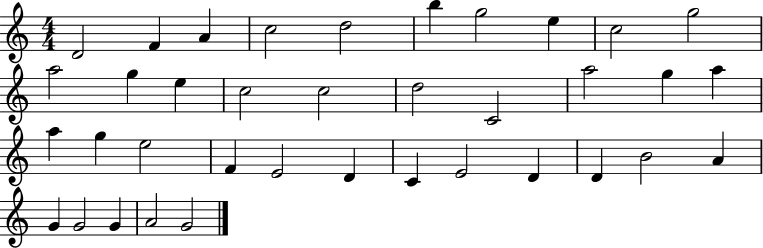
{
  \clef treble
  \numericTimeSignature
  \time 4/4
  \key c \major
  d'2 f'4 a'4 | c''2 d''2 | b''4 g''2 e''4 | c''2 g''2 | \break a''2 g''4 e''4 | c''2 c''2 | d''2 c'2 | a''2 g''4 a''4 | \break a''4 g''4 e''2 | f'4 e'2 d'4 | c'4 e'2 d'4 | d'4 b'2 a'4 | \break g'4 g'2 g'4 | a'2 g'2 | \bar "|."
}